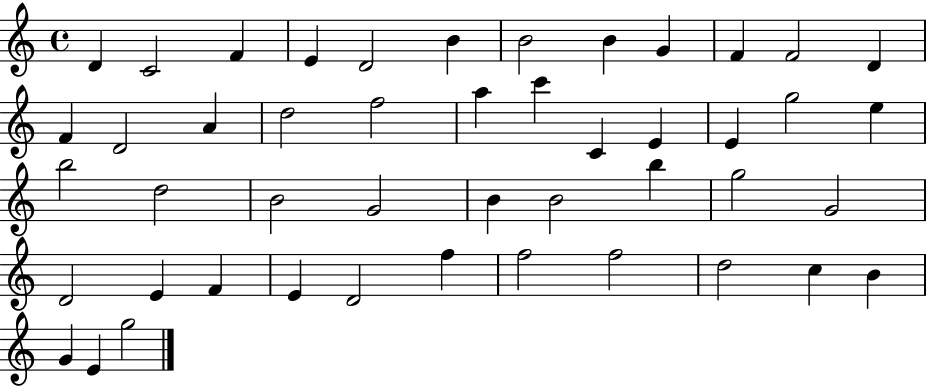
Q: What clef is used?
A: treble